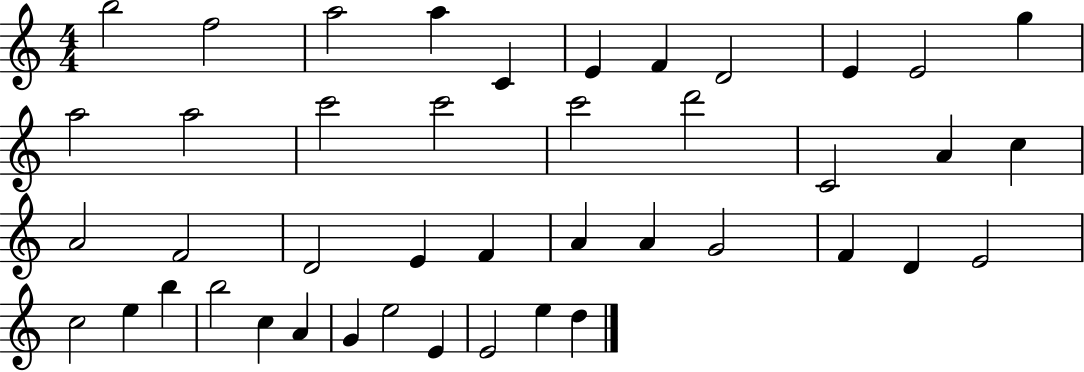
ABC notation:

X:1
T:
M:4/4
L:1/8
K:C
b4 f4 | a4 a2 C2 | E2 F2 D4 | E2 E4 g2 |
a4 a4 | c'4 c'4 | c'4 d'4 | C4 A2 c2 |
A4 F4 | D4 E2 F2 | A2 A2 G4 | F2 D2 E4 |
c4 e2 b2 | b4 c2 A2 | G2 e4 E2 | E4 e2 d2 |]